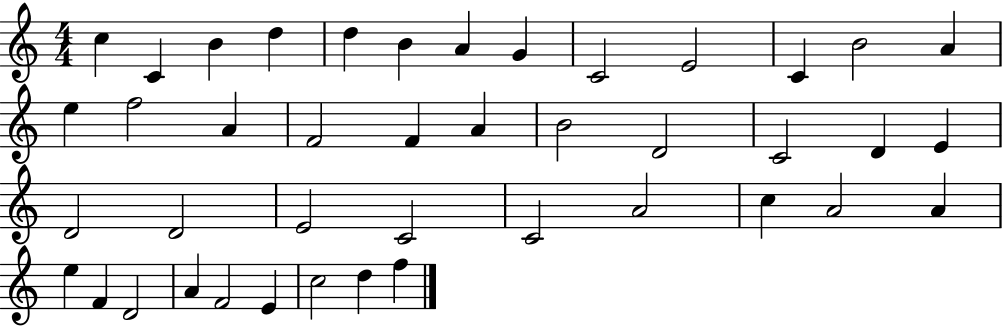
X:1
T:
M:4/4
L:1/8
K:C
c2 C2 B2 d2 | d2 B2 A2 G2 | C4 E4 | C2 B4 A2 |
e2 f4 A2 | F4 F2 A2 | B4 D4 | C4 D2 E2 |
D4 D4 | E4 C4 | C4 A4 | c2 A4 A2 |
e2 F2 D4 | A2 F4 E2 | c4 d2 f2 |]